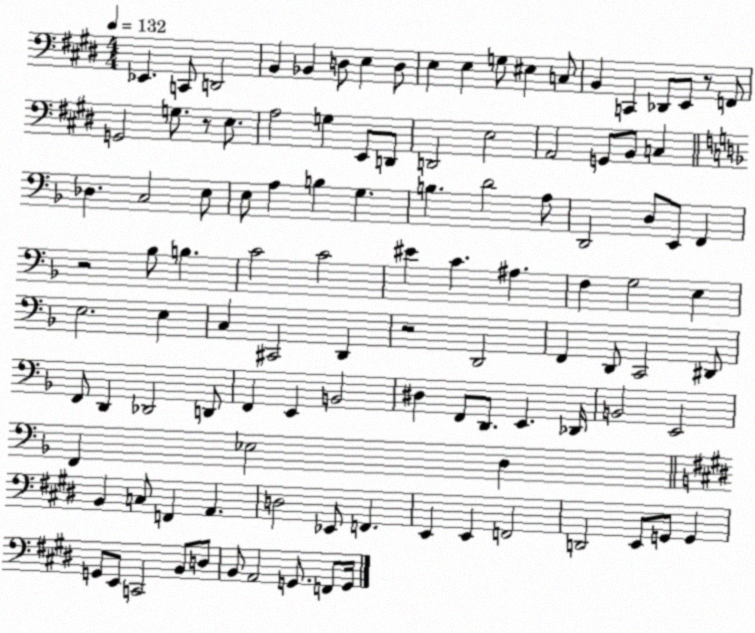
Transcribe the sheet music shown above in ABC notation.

X:1
T:
M:4/4
L:1/8
Q:1/4=132
K:E clef=bass
_E,,3 =C,, =D,,4 | B,,2 _B,,2 =D, E,2 =D, | E,2 E,2 =G, ^E,2 =C, | B,,2 =C,,2 _D,, E,, z =F,, |
=G,,4 =G,3/2 z E,3/2 | A,4 =G,2 E,, =D,, | =D,,4 E,4 | A,,4 =G,, B,, =C,2 ||
K:F clef=bass
_D,3 C,4 E, | E, A,2 =B,2 G,3 | =B,3 D4 A, | D,,4 D, E,, F,,2 |
z4 B, =B,3 | C4 C4 | ^E2 C3 ^A,3 | F,2 G,4 E,2 |
E,6 E,2 | C,2 ^C,,4 D,,2 | z4 D,,4 | F,,2 D,, C,,4 ^D,, |
F,, D,,2 _D,,4 =D,, | F,,2 E,,2 =B,,4 | ^D,2 F,, =D,,3/2 E,,3 _D,,/2 | =B,,4 E,,4 |
F,,2 _E,4 D,2 ||
K:E clef=bass
B,,2 =C, =F,,2 A,,3 | =D,4 _E,, =F,,3 | E,,2 E,,2 =F,,4 | =D,,4 E,, =G,, =G,,2 |
=G,, E,, =C,,4 B,, =D, | B,, A,,4 =G,,3/2 =F,, =G,,/2 |]